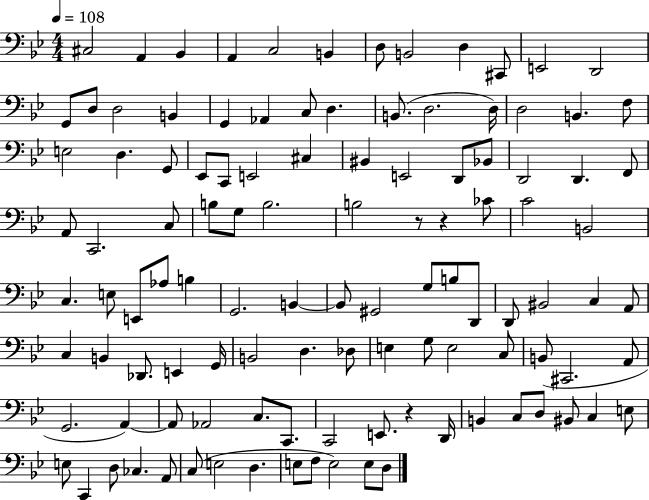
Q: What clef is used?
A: bass